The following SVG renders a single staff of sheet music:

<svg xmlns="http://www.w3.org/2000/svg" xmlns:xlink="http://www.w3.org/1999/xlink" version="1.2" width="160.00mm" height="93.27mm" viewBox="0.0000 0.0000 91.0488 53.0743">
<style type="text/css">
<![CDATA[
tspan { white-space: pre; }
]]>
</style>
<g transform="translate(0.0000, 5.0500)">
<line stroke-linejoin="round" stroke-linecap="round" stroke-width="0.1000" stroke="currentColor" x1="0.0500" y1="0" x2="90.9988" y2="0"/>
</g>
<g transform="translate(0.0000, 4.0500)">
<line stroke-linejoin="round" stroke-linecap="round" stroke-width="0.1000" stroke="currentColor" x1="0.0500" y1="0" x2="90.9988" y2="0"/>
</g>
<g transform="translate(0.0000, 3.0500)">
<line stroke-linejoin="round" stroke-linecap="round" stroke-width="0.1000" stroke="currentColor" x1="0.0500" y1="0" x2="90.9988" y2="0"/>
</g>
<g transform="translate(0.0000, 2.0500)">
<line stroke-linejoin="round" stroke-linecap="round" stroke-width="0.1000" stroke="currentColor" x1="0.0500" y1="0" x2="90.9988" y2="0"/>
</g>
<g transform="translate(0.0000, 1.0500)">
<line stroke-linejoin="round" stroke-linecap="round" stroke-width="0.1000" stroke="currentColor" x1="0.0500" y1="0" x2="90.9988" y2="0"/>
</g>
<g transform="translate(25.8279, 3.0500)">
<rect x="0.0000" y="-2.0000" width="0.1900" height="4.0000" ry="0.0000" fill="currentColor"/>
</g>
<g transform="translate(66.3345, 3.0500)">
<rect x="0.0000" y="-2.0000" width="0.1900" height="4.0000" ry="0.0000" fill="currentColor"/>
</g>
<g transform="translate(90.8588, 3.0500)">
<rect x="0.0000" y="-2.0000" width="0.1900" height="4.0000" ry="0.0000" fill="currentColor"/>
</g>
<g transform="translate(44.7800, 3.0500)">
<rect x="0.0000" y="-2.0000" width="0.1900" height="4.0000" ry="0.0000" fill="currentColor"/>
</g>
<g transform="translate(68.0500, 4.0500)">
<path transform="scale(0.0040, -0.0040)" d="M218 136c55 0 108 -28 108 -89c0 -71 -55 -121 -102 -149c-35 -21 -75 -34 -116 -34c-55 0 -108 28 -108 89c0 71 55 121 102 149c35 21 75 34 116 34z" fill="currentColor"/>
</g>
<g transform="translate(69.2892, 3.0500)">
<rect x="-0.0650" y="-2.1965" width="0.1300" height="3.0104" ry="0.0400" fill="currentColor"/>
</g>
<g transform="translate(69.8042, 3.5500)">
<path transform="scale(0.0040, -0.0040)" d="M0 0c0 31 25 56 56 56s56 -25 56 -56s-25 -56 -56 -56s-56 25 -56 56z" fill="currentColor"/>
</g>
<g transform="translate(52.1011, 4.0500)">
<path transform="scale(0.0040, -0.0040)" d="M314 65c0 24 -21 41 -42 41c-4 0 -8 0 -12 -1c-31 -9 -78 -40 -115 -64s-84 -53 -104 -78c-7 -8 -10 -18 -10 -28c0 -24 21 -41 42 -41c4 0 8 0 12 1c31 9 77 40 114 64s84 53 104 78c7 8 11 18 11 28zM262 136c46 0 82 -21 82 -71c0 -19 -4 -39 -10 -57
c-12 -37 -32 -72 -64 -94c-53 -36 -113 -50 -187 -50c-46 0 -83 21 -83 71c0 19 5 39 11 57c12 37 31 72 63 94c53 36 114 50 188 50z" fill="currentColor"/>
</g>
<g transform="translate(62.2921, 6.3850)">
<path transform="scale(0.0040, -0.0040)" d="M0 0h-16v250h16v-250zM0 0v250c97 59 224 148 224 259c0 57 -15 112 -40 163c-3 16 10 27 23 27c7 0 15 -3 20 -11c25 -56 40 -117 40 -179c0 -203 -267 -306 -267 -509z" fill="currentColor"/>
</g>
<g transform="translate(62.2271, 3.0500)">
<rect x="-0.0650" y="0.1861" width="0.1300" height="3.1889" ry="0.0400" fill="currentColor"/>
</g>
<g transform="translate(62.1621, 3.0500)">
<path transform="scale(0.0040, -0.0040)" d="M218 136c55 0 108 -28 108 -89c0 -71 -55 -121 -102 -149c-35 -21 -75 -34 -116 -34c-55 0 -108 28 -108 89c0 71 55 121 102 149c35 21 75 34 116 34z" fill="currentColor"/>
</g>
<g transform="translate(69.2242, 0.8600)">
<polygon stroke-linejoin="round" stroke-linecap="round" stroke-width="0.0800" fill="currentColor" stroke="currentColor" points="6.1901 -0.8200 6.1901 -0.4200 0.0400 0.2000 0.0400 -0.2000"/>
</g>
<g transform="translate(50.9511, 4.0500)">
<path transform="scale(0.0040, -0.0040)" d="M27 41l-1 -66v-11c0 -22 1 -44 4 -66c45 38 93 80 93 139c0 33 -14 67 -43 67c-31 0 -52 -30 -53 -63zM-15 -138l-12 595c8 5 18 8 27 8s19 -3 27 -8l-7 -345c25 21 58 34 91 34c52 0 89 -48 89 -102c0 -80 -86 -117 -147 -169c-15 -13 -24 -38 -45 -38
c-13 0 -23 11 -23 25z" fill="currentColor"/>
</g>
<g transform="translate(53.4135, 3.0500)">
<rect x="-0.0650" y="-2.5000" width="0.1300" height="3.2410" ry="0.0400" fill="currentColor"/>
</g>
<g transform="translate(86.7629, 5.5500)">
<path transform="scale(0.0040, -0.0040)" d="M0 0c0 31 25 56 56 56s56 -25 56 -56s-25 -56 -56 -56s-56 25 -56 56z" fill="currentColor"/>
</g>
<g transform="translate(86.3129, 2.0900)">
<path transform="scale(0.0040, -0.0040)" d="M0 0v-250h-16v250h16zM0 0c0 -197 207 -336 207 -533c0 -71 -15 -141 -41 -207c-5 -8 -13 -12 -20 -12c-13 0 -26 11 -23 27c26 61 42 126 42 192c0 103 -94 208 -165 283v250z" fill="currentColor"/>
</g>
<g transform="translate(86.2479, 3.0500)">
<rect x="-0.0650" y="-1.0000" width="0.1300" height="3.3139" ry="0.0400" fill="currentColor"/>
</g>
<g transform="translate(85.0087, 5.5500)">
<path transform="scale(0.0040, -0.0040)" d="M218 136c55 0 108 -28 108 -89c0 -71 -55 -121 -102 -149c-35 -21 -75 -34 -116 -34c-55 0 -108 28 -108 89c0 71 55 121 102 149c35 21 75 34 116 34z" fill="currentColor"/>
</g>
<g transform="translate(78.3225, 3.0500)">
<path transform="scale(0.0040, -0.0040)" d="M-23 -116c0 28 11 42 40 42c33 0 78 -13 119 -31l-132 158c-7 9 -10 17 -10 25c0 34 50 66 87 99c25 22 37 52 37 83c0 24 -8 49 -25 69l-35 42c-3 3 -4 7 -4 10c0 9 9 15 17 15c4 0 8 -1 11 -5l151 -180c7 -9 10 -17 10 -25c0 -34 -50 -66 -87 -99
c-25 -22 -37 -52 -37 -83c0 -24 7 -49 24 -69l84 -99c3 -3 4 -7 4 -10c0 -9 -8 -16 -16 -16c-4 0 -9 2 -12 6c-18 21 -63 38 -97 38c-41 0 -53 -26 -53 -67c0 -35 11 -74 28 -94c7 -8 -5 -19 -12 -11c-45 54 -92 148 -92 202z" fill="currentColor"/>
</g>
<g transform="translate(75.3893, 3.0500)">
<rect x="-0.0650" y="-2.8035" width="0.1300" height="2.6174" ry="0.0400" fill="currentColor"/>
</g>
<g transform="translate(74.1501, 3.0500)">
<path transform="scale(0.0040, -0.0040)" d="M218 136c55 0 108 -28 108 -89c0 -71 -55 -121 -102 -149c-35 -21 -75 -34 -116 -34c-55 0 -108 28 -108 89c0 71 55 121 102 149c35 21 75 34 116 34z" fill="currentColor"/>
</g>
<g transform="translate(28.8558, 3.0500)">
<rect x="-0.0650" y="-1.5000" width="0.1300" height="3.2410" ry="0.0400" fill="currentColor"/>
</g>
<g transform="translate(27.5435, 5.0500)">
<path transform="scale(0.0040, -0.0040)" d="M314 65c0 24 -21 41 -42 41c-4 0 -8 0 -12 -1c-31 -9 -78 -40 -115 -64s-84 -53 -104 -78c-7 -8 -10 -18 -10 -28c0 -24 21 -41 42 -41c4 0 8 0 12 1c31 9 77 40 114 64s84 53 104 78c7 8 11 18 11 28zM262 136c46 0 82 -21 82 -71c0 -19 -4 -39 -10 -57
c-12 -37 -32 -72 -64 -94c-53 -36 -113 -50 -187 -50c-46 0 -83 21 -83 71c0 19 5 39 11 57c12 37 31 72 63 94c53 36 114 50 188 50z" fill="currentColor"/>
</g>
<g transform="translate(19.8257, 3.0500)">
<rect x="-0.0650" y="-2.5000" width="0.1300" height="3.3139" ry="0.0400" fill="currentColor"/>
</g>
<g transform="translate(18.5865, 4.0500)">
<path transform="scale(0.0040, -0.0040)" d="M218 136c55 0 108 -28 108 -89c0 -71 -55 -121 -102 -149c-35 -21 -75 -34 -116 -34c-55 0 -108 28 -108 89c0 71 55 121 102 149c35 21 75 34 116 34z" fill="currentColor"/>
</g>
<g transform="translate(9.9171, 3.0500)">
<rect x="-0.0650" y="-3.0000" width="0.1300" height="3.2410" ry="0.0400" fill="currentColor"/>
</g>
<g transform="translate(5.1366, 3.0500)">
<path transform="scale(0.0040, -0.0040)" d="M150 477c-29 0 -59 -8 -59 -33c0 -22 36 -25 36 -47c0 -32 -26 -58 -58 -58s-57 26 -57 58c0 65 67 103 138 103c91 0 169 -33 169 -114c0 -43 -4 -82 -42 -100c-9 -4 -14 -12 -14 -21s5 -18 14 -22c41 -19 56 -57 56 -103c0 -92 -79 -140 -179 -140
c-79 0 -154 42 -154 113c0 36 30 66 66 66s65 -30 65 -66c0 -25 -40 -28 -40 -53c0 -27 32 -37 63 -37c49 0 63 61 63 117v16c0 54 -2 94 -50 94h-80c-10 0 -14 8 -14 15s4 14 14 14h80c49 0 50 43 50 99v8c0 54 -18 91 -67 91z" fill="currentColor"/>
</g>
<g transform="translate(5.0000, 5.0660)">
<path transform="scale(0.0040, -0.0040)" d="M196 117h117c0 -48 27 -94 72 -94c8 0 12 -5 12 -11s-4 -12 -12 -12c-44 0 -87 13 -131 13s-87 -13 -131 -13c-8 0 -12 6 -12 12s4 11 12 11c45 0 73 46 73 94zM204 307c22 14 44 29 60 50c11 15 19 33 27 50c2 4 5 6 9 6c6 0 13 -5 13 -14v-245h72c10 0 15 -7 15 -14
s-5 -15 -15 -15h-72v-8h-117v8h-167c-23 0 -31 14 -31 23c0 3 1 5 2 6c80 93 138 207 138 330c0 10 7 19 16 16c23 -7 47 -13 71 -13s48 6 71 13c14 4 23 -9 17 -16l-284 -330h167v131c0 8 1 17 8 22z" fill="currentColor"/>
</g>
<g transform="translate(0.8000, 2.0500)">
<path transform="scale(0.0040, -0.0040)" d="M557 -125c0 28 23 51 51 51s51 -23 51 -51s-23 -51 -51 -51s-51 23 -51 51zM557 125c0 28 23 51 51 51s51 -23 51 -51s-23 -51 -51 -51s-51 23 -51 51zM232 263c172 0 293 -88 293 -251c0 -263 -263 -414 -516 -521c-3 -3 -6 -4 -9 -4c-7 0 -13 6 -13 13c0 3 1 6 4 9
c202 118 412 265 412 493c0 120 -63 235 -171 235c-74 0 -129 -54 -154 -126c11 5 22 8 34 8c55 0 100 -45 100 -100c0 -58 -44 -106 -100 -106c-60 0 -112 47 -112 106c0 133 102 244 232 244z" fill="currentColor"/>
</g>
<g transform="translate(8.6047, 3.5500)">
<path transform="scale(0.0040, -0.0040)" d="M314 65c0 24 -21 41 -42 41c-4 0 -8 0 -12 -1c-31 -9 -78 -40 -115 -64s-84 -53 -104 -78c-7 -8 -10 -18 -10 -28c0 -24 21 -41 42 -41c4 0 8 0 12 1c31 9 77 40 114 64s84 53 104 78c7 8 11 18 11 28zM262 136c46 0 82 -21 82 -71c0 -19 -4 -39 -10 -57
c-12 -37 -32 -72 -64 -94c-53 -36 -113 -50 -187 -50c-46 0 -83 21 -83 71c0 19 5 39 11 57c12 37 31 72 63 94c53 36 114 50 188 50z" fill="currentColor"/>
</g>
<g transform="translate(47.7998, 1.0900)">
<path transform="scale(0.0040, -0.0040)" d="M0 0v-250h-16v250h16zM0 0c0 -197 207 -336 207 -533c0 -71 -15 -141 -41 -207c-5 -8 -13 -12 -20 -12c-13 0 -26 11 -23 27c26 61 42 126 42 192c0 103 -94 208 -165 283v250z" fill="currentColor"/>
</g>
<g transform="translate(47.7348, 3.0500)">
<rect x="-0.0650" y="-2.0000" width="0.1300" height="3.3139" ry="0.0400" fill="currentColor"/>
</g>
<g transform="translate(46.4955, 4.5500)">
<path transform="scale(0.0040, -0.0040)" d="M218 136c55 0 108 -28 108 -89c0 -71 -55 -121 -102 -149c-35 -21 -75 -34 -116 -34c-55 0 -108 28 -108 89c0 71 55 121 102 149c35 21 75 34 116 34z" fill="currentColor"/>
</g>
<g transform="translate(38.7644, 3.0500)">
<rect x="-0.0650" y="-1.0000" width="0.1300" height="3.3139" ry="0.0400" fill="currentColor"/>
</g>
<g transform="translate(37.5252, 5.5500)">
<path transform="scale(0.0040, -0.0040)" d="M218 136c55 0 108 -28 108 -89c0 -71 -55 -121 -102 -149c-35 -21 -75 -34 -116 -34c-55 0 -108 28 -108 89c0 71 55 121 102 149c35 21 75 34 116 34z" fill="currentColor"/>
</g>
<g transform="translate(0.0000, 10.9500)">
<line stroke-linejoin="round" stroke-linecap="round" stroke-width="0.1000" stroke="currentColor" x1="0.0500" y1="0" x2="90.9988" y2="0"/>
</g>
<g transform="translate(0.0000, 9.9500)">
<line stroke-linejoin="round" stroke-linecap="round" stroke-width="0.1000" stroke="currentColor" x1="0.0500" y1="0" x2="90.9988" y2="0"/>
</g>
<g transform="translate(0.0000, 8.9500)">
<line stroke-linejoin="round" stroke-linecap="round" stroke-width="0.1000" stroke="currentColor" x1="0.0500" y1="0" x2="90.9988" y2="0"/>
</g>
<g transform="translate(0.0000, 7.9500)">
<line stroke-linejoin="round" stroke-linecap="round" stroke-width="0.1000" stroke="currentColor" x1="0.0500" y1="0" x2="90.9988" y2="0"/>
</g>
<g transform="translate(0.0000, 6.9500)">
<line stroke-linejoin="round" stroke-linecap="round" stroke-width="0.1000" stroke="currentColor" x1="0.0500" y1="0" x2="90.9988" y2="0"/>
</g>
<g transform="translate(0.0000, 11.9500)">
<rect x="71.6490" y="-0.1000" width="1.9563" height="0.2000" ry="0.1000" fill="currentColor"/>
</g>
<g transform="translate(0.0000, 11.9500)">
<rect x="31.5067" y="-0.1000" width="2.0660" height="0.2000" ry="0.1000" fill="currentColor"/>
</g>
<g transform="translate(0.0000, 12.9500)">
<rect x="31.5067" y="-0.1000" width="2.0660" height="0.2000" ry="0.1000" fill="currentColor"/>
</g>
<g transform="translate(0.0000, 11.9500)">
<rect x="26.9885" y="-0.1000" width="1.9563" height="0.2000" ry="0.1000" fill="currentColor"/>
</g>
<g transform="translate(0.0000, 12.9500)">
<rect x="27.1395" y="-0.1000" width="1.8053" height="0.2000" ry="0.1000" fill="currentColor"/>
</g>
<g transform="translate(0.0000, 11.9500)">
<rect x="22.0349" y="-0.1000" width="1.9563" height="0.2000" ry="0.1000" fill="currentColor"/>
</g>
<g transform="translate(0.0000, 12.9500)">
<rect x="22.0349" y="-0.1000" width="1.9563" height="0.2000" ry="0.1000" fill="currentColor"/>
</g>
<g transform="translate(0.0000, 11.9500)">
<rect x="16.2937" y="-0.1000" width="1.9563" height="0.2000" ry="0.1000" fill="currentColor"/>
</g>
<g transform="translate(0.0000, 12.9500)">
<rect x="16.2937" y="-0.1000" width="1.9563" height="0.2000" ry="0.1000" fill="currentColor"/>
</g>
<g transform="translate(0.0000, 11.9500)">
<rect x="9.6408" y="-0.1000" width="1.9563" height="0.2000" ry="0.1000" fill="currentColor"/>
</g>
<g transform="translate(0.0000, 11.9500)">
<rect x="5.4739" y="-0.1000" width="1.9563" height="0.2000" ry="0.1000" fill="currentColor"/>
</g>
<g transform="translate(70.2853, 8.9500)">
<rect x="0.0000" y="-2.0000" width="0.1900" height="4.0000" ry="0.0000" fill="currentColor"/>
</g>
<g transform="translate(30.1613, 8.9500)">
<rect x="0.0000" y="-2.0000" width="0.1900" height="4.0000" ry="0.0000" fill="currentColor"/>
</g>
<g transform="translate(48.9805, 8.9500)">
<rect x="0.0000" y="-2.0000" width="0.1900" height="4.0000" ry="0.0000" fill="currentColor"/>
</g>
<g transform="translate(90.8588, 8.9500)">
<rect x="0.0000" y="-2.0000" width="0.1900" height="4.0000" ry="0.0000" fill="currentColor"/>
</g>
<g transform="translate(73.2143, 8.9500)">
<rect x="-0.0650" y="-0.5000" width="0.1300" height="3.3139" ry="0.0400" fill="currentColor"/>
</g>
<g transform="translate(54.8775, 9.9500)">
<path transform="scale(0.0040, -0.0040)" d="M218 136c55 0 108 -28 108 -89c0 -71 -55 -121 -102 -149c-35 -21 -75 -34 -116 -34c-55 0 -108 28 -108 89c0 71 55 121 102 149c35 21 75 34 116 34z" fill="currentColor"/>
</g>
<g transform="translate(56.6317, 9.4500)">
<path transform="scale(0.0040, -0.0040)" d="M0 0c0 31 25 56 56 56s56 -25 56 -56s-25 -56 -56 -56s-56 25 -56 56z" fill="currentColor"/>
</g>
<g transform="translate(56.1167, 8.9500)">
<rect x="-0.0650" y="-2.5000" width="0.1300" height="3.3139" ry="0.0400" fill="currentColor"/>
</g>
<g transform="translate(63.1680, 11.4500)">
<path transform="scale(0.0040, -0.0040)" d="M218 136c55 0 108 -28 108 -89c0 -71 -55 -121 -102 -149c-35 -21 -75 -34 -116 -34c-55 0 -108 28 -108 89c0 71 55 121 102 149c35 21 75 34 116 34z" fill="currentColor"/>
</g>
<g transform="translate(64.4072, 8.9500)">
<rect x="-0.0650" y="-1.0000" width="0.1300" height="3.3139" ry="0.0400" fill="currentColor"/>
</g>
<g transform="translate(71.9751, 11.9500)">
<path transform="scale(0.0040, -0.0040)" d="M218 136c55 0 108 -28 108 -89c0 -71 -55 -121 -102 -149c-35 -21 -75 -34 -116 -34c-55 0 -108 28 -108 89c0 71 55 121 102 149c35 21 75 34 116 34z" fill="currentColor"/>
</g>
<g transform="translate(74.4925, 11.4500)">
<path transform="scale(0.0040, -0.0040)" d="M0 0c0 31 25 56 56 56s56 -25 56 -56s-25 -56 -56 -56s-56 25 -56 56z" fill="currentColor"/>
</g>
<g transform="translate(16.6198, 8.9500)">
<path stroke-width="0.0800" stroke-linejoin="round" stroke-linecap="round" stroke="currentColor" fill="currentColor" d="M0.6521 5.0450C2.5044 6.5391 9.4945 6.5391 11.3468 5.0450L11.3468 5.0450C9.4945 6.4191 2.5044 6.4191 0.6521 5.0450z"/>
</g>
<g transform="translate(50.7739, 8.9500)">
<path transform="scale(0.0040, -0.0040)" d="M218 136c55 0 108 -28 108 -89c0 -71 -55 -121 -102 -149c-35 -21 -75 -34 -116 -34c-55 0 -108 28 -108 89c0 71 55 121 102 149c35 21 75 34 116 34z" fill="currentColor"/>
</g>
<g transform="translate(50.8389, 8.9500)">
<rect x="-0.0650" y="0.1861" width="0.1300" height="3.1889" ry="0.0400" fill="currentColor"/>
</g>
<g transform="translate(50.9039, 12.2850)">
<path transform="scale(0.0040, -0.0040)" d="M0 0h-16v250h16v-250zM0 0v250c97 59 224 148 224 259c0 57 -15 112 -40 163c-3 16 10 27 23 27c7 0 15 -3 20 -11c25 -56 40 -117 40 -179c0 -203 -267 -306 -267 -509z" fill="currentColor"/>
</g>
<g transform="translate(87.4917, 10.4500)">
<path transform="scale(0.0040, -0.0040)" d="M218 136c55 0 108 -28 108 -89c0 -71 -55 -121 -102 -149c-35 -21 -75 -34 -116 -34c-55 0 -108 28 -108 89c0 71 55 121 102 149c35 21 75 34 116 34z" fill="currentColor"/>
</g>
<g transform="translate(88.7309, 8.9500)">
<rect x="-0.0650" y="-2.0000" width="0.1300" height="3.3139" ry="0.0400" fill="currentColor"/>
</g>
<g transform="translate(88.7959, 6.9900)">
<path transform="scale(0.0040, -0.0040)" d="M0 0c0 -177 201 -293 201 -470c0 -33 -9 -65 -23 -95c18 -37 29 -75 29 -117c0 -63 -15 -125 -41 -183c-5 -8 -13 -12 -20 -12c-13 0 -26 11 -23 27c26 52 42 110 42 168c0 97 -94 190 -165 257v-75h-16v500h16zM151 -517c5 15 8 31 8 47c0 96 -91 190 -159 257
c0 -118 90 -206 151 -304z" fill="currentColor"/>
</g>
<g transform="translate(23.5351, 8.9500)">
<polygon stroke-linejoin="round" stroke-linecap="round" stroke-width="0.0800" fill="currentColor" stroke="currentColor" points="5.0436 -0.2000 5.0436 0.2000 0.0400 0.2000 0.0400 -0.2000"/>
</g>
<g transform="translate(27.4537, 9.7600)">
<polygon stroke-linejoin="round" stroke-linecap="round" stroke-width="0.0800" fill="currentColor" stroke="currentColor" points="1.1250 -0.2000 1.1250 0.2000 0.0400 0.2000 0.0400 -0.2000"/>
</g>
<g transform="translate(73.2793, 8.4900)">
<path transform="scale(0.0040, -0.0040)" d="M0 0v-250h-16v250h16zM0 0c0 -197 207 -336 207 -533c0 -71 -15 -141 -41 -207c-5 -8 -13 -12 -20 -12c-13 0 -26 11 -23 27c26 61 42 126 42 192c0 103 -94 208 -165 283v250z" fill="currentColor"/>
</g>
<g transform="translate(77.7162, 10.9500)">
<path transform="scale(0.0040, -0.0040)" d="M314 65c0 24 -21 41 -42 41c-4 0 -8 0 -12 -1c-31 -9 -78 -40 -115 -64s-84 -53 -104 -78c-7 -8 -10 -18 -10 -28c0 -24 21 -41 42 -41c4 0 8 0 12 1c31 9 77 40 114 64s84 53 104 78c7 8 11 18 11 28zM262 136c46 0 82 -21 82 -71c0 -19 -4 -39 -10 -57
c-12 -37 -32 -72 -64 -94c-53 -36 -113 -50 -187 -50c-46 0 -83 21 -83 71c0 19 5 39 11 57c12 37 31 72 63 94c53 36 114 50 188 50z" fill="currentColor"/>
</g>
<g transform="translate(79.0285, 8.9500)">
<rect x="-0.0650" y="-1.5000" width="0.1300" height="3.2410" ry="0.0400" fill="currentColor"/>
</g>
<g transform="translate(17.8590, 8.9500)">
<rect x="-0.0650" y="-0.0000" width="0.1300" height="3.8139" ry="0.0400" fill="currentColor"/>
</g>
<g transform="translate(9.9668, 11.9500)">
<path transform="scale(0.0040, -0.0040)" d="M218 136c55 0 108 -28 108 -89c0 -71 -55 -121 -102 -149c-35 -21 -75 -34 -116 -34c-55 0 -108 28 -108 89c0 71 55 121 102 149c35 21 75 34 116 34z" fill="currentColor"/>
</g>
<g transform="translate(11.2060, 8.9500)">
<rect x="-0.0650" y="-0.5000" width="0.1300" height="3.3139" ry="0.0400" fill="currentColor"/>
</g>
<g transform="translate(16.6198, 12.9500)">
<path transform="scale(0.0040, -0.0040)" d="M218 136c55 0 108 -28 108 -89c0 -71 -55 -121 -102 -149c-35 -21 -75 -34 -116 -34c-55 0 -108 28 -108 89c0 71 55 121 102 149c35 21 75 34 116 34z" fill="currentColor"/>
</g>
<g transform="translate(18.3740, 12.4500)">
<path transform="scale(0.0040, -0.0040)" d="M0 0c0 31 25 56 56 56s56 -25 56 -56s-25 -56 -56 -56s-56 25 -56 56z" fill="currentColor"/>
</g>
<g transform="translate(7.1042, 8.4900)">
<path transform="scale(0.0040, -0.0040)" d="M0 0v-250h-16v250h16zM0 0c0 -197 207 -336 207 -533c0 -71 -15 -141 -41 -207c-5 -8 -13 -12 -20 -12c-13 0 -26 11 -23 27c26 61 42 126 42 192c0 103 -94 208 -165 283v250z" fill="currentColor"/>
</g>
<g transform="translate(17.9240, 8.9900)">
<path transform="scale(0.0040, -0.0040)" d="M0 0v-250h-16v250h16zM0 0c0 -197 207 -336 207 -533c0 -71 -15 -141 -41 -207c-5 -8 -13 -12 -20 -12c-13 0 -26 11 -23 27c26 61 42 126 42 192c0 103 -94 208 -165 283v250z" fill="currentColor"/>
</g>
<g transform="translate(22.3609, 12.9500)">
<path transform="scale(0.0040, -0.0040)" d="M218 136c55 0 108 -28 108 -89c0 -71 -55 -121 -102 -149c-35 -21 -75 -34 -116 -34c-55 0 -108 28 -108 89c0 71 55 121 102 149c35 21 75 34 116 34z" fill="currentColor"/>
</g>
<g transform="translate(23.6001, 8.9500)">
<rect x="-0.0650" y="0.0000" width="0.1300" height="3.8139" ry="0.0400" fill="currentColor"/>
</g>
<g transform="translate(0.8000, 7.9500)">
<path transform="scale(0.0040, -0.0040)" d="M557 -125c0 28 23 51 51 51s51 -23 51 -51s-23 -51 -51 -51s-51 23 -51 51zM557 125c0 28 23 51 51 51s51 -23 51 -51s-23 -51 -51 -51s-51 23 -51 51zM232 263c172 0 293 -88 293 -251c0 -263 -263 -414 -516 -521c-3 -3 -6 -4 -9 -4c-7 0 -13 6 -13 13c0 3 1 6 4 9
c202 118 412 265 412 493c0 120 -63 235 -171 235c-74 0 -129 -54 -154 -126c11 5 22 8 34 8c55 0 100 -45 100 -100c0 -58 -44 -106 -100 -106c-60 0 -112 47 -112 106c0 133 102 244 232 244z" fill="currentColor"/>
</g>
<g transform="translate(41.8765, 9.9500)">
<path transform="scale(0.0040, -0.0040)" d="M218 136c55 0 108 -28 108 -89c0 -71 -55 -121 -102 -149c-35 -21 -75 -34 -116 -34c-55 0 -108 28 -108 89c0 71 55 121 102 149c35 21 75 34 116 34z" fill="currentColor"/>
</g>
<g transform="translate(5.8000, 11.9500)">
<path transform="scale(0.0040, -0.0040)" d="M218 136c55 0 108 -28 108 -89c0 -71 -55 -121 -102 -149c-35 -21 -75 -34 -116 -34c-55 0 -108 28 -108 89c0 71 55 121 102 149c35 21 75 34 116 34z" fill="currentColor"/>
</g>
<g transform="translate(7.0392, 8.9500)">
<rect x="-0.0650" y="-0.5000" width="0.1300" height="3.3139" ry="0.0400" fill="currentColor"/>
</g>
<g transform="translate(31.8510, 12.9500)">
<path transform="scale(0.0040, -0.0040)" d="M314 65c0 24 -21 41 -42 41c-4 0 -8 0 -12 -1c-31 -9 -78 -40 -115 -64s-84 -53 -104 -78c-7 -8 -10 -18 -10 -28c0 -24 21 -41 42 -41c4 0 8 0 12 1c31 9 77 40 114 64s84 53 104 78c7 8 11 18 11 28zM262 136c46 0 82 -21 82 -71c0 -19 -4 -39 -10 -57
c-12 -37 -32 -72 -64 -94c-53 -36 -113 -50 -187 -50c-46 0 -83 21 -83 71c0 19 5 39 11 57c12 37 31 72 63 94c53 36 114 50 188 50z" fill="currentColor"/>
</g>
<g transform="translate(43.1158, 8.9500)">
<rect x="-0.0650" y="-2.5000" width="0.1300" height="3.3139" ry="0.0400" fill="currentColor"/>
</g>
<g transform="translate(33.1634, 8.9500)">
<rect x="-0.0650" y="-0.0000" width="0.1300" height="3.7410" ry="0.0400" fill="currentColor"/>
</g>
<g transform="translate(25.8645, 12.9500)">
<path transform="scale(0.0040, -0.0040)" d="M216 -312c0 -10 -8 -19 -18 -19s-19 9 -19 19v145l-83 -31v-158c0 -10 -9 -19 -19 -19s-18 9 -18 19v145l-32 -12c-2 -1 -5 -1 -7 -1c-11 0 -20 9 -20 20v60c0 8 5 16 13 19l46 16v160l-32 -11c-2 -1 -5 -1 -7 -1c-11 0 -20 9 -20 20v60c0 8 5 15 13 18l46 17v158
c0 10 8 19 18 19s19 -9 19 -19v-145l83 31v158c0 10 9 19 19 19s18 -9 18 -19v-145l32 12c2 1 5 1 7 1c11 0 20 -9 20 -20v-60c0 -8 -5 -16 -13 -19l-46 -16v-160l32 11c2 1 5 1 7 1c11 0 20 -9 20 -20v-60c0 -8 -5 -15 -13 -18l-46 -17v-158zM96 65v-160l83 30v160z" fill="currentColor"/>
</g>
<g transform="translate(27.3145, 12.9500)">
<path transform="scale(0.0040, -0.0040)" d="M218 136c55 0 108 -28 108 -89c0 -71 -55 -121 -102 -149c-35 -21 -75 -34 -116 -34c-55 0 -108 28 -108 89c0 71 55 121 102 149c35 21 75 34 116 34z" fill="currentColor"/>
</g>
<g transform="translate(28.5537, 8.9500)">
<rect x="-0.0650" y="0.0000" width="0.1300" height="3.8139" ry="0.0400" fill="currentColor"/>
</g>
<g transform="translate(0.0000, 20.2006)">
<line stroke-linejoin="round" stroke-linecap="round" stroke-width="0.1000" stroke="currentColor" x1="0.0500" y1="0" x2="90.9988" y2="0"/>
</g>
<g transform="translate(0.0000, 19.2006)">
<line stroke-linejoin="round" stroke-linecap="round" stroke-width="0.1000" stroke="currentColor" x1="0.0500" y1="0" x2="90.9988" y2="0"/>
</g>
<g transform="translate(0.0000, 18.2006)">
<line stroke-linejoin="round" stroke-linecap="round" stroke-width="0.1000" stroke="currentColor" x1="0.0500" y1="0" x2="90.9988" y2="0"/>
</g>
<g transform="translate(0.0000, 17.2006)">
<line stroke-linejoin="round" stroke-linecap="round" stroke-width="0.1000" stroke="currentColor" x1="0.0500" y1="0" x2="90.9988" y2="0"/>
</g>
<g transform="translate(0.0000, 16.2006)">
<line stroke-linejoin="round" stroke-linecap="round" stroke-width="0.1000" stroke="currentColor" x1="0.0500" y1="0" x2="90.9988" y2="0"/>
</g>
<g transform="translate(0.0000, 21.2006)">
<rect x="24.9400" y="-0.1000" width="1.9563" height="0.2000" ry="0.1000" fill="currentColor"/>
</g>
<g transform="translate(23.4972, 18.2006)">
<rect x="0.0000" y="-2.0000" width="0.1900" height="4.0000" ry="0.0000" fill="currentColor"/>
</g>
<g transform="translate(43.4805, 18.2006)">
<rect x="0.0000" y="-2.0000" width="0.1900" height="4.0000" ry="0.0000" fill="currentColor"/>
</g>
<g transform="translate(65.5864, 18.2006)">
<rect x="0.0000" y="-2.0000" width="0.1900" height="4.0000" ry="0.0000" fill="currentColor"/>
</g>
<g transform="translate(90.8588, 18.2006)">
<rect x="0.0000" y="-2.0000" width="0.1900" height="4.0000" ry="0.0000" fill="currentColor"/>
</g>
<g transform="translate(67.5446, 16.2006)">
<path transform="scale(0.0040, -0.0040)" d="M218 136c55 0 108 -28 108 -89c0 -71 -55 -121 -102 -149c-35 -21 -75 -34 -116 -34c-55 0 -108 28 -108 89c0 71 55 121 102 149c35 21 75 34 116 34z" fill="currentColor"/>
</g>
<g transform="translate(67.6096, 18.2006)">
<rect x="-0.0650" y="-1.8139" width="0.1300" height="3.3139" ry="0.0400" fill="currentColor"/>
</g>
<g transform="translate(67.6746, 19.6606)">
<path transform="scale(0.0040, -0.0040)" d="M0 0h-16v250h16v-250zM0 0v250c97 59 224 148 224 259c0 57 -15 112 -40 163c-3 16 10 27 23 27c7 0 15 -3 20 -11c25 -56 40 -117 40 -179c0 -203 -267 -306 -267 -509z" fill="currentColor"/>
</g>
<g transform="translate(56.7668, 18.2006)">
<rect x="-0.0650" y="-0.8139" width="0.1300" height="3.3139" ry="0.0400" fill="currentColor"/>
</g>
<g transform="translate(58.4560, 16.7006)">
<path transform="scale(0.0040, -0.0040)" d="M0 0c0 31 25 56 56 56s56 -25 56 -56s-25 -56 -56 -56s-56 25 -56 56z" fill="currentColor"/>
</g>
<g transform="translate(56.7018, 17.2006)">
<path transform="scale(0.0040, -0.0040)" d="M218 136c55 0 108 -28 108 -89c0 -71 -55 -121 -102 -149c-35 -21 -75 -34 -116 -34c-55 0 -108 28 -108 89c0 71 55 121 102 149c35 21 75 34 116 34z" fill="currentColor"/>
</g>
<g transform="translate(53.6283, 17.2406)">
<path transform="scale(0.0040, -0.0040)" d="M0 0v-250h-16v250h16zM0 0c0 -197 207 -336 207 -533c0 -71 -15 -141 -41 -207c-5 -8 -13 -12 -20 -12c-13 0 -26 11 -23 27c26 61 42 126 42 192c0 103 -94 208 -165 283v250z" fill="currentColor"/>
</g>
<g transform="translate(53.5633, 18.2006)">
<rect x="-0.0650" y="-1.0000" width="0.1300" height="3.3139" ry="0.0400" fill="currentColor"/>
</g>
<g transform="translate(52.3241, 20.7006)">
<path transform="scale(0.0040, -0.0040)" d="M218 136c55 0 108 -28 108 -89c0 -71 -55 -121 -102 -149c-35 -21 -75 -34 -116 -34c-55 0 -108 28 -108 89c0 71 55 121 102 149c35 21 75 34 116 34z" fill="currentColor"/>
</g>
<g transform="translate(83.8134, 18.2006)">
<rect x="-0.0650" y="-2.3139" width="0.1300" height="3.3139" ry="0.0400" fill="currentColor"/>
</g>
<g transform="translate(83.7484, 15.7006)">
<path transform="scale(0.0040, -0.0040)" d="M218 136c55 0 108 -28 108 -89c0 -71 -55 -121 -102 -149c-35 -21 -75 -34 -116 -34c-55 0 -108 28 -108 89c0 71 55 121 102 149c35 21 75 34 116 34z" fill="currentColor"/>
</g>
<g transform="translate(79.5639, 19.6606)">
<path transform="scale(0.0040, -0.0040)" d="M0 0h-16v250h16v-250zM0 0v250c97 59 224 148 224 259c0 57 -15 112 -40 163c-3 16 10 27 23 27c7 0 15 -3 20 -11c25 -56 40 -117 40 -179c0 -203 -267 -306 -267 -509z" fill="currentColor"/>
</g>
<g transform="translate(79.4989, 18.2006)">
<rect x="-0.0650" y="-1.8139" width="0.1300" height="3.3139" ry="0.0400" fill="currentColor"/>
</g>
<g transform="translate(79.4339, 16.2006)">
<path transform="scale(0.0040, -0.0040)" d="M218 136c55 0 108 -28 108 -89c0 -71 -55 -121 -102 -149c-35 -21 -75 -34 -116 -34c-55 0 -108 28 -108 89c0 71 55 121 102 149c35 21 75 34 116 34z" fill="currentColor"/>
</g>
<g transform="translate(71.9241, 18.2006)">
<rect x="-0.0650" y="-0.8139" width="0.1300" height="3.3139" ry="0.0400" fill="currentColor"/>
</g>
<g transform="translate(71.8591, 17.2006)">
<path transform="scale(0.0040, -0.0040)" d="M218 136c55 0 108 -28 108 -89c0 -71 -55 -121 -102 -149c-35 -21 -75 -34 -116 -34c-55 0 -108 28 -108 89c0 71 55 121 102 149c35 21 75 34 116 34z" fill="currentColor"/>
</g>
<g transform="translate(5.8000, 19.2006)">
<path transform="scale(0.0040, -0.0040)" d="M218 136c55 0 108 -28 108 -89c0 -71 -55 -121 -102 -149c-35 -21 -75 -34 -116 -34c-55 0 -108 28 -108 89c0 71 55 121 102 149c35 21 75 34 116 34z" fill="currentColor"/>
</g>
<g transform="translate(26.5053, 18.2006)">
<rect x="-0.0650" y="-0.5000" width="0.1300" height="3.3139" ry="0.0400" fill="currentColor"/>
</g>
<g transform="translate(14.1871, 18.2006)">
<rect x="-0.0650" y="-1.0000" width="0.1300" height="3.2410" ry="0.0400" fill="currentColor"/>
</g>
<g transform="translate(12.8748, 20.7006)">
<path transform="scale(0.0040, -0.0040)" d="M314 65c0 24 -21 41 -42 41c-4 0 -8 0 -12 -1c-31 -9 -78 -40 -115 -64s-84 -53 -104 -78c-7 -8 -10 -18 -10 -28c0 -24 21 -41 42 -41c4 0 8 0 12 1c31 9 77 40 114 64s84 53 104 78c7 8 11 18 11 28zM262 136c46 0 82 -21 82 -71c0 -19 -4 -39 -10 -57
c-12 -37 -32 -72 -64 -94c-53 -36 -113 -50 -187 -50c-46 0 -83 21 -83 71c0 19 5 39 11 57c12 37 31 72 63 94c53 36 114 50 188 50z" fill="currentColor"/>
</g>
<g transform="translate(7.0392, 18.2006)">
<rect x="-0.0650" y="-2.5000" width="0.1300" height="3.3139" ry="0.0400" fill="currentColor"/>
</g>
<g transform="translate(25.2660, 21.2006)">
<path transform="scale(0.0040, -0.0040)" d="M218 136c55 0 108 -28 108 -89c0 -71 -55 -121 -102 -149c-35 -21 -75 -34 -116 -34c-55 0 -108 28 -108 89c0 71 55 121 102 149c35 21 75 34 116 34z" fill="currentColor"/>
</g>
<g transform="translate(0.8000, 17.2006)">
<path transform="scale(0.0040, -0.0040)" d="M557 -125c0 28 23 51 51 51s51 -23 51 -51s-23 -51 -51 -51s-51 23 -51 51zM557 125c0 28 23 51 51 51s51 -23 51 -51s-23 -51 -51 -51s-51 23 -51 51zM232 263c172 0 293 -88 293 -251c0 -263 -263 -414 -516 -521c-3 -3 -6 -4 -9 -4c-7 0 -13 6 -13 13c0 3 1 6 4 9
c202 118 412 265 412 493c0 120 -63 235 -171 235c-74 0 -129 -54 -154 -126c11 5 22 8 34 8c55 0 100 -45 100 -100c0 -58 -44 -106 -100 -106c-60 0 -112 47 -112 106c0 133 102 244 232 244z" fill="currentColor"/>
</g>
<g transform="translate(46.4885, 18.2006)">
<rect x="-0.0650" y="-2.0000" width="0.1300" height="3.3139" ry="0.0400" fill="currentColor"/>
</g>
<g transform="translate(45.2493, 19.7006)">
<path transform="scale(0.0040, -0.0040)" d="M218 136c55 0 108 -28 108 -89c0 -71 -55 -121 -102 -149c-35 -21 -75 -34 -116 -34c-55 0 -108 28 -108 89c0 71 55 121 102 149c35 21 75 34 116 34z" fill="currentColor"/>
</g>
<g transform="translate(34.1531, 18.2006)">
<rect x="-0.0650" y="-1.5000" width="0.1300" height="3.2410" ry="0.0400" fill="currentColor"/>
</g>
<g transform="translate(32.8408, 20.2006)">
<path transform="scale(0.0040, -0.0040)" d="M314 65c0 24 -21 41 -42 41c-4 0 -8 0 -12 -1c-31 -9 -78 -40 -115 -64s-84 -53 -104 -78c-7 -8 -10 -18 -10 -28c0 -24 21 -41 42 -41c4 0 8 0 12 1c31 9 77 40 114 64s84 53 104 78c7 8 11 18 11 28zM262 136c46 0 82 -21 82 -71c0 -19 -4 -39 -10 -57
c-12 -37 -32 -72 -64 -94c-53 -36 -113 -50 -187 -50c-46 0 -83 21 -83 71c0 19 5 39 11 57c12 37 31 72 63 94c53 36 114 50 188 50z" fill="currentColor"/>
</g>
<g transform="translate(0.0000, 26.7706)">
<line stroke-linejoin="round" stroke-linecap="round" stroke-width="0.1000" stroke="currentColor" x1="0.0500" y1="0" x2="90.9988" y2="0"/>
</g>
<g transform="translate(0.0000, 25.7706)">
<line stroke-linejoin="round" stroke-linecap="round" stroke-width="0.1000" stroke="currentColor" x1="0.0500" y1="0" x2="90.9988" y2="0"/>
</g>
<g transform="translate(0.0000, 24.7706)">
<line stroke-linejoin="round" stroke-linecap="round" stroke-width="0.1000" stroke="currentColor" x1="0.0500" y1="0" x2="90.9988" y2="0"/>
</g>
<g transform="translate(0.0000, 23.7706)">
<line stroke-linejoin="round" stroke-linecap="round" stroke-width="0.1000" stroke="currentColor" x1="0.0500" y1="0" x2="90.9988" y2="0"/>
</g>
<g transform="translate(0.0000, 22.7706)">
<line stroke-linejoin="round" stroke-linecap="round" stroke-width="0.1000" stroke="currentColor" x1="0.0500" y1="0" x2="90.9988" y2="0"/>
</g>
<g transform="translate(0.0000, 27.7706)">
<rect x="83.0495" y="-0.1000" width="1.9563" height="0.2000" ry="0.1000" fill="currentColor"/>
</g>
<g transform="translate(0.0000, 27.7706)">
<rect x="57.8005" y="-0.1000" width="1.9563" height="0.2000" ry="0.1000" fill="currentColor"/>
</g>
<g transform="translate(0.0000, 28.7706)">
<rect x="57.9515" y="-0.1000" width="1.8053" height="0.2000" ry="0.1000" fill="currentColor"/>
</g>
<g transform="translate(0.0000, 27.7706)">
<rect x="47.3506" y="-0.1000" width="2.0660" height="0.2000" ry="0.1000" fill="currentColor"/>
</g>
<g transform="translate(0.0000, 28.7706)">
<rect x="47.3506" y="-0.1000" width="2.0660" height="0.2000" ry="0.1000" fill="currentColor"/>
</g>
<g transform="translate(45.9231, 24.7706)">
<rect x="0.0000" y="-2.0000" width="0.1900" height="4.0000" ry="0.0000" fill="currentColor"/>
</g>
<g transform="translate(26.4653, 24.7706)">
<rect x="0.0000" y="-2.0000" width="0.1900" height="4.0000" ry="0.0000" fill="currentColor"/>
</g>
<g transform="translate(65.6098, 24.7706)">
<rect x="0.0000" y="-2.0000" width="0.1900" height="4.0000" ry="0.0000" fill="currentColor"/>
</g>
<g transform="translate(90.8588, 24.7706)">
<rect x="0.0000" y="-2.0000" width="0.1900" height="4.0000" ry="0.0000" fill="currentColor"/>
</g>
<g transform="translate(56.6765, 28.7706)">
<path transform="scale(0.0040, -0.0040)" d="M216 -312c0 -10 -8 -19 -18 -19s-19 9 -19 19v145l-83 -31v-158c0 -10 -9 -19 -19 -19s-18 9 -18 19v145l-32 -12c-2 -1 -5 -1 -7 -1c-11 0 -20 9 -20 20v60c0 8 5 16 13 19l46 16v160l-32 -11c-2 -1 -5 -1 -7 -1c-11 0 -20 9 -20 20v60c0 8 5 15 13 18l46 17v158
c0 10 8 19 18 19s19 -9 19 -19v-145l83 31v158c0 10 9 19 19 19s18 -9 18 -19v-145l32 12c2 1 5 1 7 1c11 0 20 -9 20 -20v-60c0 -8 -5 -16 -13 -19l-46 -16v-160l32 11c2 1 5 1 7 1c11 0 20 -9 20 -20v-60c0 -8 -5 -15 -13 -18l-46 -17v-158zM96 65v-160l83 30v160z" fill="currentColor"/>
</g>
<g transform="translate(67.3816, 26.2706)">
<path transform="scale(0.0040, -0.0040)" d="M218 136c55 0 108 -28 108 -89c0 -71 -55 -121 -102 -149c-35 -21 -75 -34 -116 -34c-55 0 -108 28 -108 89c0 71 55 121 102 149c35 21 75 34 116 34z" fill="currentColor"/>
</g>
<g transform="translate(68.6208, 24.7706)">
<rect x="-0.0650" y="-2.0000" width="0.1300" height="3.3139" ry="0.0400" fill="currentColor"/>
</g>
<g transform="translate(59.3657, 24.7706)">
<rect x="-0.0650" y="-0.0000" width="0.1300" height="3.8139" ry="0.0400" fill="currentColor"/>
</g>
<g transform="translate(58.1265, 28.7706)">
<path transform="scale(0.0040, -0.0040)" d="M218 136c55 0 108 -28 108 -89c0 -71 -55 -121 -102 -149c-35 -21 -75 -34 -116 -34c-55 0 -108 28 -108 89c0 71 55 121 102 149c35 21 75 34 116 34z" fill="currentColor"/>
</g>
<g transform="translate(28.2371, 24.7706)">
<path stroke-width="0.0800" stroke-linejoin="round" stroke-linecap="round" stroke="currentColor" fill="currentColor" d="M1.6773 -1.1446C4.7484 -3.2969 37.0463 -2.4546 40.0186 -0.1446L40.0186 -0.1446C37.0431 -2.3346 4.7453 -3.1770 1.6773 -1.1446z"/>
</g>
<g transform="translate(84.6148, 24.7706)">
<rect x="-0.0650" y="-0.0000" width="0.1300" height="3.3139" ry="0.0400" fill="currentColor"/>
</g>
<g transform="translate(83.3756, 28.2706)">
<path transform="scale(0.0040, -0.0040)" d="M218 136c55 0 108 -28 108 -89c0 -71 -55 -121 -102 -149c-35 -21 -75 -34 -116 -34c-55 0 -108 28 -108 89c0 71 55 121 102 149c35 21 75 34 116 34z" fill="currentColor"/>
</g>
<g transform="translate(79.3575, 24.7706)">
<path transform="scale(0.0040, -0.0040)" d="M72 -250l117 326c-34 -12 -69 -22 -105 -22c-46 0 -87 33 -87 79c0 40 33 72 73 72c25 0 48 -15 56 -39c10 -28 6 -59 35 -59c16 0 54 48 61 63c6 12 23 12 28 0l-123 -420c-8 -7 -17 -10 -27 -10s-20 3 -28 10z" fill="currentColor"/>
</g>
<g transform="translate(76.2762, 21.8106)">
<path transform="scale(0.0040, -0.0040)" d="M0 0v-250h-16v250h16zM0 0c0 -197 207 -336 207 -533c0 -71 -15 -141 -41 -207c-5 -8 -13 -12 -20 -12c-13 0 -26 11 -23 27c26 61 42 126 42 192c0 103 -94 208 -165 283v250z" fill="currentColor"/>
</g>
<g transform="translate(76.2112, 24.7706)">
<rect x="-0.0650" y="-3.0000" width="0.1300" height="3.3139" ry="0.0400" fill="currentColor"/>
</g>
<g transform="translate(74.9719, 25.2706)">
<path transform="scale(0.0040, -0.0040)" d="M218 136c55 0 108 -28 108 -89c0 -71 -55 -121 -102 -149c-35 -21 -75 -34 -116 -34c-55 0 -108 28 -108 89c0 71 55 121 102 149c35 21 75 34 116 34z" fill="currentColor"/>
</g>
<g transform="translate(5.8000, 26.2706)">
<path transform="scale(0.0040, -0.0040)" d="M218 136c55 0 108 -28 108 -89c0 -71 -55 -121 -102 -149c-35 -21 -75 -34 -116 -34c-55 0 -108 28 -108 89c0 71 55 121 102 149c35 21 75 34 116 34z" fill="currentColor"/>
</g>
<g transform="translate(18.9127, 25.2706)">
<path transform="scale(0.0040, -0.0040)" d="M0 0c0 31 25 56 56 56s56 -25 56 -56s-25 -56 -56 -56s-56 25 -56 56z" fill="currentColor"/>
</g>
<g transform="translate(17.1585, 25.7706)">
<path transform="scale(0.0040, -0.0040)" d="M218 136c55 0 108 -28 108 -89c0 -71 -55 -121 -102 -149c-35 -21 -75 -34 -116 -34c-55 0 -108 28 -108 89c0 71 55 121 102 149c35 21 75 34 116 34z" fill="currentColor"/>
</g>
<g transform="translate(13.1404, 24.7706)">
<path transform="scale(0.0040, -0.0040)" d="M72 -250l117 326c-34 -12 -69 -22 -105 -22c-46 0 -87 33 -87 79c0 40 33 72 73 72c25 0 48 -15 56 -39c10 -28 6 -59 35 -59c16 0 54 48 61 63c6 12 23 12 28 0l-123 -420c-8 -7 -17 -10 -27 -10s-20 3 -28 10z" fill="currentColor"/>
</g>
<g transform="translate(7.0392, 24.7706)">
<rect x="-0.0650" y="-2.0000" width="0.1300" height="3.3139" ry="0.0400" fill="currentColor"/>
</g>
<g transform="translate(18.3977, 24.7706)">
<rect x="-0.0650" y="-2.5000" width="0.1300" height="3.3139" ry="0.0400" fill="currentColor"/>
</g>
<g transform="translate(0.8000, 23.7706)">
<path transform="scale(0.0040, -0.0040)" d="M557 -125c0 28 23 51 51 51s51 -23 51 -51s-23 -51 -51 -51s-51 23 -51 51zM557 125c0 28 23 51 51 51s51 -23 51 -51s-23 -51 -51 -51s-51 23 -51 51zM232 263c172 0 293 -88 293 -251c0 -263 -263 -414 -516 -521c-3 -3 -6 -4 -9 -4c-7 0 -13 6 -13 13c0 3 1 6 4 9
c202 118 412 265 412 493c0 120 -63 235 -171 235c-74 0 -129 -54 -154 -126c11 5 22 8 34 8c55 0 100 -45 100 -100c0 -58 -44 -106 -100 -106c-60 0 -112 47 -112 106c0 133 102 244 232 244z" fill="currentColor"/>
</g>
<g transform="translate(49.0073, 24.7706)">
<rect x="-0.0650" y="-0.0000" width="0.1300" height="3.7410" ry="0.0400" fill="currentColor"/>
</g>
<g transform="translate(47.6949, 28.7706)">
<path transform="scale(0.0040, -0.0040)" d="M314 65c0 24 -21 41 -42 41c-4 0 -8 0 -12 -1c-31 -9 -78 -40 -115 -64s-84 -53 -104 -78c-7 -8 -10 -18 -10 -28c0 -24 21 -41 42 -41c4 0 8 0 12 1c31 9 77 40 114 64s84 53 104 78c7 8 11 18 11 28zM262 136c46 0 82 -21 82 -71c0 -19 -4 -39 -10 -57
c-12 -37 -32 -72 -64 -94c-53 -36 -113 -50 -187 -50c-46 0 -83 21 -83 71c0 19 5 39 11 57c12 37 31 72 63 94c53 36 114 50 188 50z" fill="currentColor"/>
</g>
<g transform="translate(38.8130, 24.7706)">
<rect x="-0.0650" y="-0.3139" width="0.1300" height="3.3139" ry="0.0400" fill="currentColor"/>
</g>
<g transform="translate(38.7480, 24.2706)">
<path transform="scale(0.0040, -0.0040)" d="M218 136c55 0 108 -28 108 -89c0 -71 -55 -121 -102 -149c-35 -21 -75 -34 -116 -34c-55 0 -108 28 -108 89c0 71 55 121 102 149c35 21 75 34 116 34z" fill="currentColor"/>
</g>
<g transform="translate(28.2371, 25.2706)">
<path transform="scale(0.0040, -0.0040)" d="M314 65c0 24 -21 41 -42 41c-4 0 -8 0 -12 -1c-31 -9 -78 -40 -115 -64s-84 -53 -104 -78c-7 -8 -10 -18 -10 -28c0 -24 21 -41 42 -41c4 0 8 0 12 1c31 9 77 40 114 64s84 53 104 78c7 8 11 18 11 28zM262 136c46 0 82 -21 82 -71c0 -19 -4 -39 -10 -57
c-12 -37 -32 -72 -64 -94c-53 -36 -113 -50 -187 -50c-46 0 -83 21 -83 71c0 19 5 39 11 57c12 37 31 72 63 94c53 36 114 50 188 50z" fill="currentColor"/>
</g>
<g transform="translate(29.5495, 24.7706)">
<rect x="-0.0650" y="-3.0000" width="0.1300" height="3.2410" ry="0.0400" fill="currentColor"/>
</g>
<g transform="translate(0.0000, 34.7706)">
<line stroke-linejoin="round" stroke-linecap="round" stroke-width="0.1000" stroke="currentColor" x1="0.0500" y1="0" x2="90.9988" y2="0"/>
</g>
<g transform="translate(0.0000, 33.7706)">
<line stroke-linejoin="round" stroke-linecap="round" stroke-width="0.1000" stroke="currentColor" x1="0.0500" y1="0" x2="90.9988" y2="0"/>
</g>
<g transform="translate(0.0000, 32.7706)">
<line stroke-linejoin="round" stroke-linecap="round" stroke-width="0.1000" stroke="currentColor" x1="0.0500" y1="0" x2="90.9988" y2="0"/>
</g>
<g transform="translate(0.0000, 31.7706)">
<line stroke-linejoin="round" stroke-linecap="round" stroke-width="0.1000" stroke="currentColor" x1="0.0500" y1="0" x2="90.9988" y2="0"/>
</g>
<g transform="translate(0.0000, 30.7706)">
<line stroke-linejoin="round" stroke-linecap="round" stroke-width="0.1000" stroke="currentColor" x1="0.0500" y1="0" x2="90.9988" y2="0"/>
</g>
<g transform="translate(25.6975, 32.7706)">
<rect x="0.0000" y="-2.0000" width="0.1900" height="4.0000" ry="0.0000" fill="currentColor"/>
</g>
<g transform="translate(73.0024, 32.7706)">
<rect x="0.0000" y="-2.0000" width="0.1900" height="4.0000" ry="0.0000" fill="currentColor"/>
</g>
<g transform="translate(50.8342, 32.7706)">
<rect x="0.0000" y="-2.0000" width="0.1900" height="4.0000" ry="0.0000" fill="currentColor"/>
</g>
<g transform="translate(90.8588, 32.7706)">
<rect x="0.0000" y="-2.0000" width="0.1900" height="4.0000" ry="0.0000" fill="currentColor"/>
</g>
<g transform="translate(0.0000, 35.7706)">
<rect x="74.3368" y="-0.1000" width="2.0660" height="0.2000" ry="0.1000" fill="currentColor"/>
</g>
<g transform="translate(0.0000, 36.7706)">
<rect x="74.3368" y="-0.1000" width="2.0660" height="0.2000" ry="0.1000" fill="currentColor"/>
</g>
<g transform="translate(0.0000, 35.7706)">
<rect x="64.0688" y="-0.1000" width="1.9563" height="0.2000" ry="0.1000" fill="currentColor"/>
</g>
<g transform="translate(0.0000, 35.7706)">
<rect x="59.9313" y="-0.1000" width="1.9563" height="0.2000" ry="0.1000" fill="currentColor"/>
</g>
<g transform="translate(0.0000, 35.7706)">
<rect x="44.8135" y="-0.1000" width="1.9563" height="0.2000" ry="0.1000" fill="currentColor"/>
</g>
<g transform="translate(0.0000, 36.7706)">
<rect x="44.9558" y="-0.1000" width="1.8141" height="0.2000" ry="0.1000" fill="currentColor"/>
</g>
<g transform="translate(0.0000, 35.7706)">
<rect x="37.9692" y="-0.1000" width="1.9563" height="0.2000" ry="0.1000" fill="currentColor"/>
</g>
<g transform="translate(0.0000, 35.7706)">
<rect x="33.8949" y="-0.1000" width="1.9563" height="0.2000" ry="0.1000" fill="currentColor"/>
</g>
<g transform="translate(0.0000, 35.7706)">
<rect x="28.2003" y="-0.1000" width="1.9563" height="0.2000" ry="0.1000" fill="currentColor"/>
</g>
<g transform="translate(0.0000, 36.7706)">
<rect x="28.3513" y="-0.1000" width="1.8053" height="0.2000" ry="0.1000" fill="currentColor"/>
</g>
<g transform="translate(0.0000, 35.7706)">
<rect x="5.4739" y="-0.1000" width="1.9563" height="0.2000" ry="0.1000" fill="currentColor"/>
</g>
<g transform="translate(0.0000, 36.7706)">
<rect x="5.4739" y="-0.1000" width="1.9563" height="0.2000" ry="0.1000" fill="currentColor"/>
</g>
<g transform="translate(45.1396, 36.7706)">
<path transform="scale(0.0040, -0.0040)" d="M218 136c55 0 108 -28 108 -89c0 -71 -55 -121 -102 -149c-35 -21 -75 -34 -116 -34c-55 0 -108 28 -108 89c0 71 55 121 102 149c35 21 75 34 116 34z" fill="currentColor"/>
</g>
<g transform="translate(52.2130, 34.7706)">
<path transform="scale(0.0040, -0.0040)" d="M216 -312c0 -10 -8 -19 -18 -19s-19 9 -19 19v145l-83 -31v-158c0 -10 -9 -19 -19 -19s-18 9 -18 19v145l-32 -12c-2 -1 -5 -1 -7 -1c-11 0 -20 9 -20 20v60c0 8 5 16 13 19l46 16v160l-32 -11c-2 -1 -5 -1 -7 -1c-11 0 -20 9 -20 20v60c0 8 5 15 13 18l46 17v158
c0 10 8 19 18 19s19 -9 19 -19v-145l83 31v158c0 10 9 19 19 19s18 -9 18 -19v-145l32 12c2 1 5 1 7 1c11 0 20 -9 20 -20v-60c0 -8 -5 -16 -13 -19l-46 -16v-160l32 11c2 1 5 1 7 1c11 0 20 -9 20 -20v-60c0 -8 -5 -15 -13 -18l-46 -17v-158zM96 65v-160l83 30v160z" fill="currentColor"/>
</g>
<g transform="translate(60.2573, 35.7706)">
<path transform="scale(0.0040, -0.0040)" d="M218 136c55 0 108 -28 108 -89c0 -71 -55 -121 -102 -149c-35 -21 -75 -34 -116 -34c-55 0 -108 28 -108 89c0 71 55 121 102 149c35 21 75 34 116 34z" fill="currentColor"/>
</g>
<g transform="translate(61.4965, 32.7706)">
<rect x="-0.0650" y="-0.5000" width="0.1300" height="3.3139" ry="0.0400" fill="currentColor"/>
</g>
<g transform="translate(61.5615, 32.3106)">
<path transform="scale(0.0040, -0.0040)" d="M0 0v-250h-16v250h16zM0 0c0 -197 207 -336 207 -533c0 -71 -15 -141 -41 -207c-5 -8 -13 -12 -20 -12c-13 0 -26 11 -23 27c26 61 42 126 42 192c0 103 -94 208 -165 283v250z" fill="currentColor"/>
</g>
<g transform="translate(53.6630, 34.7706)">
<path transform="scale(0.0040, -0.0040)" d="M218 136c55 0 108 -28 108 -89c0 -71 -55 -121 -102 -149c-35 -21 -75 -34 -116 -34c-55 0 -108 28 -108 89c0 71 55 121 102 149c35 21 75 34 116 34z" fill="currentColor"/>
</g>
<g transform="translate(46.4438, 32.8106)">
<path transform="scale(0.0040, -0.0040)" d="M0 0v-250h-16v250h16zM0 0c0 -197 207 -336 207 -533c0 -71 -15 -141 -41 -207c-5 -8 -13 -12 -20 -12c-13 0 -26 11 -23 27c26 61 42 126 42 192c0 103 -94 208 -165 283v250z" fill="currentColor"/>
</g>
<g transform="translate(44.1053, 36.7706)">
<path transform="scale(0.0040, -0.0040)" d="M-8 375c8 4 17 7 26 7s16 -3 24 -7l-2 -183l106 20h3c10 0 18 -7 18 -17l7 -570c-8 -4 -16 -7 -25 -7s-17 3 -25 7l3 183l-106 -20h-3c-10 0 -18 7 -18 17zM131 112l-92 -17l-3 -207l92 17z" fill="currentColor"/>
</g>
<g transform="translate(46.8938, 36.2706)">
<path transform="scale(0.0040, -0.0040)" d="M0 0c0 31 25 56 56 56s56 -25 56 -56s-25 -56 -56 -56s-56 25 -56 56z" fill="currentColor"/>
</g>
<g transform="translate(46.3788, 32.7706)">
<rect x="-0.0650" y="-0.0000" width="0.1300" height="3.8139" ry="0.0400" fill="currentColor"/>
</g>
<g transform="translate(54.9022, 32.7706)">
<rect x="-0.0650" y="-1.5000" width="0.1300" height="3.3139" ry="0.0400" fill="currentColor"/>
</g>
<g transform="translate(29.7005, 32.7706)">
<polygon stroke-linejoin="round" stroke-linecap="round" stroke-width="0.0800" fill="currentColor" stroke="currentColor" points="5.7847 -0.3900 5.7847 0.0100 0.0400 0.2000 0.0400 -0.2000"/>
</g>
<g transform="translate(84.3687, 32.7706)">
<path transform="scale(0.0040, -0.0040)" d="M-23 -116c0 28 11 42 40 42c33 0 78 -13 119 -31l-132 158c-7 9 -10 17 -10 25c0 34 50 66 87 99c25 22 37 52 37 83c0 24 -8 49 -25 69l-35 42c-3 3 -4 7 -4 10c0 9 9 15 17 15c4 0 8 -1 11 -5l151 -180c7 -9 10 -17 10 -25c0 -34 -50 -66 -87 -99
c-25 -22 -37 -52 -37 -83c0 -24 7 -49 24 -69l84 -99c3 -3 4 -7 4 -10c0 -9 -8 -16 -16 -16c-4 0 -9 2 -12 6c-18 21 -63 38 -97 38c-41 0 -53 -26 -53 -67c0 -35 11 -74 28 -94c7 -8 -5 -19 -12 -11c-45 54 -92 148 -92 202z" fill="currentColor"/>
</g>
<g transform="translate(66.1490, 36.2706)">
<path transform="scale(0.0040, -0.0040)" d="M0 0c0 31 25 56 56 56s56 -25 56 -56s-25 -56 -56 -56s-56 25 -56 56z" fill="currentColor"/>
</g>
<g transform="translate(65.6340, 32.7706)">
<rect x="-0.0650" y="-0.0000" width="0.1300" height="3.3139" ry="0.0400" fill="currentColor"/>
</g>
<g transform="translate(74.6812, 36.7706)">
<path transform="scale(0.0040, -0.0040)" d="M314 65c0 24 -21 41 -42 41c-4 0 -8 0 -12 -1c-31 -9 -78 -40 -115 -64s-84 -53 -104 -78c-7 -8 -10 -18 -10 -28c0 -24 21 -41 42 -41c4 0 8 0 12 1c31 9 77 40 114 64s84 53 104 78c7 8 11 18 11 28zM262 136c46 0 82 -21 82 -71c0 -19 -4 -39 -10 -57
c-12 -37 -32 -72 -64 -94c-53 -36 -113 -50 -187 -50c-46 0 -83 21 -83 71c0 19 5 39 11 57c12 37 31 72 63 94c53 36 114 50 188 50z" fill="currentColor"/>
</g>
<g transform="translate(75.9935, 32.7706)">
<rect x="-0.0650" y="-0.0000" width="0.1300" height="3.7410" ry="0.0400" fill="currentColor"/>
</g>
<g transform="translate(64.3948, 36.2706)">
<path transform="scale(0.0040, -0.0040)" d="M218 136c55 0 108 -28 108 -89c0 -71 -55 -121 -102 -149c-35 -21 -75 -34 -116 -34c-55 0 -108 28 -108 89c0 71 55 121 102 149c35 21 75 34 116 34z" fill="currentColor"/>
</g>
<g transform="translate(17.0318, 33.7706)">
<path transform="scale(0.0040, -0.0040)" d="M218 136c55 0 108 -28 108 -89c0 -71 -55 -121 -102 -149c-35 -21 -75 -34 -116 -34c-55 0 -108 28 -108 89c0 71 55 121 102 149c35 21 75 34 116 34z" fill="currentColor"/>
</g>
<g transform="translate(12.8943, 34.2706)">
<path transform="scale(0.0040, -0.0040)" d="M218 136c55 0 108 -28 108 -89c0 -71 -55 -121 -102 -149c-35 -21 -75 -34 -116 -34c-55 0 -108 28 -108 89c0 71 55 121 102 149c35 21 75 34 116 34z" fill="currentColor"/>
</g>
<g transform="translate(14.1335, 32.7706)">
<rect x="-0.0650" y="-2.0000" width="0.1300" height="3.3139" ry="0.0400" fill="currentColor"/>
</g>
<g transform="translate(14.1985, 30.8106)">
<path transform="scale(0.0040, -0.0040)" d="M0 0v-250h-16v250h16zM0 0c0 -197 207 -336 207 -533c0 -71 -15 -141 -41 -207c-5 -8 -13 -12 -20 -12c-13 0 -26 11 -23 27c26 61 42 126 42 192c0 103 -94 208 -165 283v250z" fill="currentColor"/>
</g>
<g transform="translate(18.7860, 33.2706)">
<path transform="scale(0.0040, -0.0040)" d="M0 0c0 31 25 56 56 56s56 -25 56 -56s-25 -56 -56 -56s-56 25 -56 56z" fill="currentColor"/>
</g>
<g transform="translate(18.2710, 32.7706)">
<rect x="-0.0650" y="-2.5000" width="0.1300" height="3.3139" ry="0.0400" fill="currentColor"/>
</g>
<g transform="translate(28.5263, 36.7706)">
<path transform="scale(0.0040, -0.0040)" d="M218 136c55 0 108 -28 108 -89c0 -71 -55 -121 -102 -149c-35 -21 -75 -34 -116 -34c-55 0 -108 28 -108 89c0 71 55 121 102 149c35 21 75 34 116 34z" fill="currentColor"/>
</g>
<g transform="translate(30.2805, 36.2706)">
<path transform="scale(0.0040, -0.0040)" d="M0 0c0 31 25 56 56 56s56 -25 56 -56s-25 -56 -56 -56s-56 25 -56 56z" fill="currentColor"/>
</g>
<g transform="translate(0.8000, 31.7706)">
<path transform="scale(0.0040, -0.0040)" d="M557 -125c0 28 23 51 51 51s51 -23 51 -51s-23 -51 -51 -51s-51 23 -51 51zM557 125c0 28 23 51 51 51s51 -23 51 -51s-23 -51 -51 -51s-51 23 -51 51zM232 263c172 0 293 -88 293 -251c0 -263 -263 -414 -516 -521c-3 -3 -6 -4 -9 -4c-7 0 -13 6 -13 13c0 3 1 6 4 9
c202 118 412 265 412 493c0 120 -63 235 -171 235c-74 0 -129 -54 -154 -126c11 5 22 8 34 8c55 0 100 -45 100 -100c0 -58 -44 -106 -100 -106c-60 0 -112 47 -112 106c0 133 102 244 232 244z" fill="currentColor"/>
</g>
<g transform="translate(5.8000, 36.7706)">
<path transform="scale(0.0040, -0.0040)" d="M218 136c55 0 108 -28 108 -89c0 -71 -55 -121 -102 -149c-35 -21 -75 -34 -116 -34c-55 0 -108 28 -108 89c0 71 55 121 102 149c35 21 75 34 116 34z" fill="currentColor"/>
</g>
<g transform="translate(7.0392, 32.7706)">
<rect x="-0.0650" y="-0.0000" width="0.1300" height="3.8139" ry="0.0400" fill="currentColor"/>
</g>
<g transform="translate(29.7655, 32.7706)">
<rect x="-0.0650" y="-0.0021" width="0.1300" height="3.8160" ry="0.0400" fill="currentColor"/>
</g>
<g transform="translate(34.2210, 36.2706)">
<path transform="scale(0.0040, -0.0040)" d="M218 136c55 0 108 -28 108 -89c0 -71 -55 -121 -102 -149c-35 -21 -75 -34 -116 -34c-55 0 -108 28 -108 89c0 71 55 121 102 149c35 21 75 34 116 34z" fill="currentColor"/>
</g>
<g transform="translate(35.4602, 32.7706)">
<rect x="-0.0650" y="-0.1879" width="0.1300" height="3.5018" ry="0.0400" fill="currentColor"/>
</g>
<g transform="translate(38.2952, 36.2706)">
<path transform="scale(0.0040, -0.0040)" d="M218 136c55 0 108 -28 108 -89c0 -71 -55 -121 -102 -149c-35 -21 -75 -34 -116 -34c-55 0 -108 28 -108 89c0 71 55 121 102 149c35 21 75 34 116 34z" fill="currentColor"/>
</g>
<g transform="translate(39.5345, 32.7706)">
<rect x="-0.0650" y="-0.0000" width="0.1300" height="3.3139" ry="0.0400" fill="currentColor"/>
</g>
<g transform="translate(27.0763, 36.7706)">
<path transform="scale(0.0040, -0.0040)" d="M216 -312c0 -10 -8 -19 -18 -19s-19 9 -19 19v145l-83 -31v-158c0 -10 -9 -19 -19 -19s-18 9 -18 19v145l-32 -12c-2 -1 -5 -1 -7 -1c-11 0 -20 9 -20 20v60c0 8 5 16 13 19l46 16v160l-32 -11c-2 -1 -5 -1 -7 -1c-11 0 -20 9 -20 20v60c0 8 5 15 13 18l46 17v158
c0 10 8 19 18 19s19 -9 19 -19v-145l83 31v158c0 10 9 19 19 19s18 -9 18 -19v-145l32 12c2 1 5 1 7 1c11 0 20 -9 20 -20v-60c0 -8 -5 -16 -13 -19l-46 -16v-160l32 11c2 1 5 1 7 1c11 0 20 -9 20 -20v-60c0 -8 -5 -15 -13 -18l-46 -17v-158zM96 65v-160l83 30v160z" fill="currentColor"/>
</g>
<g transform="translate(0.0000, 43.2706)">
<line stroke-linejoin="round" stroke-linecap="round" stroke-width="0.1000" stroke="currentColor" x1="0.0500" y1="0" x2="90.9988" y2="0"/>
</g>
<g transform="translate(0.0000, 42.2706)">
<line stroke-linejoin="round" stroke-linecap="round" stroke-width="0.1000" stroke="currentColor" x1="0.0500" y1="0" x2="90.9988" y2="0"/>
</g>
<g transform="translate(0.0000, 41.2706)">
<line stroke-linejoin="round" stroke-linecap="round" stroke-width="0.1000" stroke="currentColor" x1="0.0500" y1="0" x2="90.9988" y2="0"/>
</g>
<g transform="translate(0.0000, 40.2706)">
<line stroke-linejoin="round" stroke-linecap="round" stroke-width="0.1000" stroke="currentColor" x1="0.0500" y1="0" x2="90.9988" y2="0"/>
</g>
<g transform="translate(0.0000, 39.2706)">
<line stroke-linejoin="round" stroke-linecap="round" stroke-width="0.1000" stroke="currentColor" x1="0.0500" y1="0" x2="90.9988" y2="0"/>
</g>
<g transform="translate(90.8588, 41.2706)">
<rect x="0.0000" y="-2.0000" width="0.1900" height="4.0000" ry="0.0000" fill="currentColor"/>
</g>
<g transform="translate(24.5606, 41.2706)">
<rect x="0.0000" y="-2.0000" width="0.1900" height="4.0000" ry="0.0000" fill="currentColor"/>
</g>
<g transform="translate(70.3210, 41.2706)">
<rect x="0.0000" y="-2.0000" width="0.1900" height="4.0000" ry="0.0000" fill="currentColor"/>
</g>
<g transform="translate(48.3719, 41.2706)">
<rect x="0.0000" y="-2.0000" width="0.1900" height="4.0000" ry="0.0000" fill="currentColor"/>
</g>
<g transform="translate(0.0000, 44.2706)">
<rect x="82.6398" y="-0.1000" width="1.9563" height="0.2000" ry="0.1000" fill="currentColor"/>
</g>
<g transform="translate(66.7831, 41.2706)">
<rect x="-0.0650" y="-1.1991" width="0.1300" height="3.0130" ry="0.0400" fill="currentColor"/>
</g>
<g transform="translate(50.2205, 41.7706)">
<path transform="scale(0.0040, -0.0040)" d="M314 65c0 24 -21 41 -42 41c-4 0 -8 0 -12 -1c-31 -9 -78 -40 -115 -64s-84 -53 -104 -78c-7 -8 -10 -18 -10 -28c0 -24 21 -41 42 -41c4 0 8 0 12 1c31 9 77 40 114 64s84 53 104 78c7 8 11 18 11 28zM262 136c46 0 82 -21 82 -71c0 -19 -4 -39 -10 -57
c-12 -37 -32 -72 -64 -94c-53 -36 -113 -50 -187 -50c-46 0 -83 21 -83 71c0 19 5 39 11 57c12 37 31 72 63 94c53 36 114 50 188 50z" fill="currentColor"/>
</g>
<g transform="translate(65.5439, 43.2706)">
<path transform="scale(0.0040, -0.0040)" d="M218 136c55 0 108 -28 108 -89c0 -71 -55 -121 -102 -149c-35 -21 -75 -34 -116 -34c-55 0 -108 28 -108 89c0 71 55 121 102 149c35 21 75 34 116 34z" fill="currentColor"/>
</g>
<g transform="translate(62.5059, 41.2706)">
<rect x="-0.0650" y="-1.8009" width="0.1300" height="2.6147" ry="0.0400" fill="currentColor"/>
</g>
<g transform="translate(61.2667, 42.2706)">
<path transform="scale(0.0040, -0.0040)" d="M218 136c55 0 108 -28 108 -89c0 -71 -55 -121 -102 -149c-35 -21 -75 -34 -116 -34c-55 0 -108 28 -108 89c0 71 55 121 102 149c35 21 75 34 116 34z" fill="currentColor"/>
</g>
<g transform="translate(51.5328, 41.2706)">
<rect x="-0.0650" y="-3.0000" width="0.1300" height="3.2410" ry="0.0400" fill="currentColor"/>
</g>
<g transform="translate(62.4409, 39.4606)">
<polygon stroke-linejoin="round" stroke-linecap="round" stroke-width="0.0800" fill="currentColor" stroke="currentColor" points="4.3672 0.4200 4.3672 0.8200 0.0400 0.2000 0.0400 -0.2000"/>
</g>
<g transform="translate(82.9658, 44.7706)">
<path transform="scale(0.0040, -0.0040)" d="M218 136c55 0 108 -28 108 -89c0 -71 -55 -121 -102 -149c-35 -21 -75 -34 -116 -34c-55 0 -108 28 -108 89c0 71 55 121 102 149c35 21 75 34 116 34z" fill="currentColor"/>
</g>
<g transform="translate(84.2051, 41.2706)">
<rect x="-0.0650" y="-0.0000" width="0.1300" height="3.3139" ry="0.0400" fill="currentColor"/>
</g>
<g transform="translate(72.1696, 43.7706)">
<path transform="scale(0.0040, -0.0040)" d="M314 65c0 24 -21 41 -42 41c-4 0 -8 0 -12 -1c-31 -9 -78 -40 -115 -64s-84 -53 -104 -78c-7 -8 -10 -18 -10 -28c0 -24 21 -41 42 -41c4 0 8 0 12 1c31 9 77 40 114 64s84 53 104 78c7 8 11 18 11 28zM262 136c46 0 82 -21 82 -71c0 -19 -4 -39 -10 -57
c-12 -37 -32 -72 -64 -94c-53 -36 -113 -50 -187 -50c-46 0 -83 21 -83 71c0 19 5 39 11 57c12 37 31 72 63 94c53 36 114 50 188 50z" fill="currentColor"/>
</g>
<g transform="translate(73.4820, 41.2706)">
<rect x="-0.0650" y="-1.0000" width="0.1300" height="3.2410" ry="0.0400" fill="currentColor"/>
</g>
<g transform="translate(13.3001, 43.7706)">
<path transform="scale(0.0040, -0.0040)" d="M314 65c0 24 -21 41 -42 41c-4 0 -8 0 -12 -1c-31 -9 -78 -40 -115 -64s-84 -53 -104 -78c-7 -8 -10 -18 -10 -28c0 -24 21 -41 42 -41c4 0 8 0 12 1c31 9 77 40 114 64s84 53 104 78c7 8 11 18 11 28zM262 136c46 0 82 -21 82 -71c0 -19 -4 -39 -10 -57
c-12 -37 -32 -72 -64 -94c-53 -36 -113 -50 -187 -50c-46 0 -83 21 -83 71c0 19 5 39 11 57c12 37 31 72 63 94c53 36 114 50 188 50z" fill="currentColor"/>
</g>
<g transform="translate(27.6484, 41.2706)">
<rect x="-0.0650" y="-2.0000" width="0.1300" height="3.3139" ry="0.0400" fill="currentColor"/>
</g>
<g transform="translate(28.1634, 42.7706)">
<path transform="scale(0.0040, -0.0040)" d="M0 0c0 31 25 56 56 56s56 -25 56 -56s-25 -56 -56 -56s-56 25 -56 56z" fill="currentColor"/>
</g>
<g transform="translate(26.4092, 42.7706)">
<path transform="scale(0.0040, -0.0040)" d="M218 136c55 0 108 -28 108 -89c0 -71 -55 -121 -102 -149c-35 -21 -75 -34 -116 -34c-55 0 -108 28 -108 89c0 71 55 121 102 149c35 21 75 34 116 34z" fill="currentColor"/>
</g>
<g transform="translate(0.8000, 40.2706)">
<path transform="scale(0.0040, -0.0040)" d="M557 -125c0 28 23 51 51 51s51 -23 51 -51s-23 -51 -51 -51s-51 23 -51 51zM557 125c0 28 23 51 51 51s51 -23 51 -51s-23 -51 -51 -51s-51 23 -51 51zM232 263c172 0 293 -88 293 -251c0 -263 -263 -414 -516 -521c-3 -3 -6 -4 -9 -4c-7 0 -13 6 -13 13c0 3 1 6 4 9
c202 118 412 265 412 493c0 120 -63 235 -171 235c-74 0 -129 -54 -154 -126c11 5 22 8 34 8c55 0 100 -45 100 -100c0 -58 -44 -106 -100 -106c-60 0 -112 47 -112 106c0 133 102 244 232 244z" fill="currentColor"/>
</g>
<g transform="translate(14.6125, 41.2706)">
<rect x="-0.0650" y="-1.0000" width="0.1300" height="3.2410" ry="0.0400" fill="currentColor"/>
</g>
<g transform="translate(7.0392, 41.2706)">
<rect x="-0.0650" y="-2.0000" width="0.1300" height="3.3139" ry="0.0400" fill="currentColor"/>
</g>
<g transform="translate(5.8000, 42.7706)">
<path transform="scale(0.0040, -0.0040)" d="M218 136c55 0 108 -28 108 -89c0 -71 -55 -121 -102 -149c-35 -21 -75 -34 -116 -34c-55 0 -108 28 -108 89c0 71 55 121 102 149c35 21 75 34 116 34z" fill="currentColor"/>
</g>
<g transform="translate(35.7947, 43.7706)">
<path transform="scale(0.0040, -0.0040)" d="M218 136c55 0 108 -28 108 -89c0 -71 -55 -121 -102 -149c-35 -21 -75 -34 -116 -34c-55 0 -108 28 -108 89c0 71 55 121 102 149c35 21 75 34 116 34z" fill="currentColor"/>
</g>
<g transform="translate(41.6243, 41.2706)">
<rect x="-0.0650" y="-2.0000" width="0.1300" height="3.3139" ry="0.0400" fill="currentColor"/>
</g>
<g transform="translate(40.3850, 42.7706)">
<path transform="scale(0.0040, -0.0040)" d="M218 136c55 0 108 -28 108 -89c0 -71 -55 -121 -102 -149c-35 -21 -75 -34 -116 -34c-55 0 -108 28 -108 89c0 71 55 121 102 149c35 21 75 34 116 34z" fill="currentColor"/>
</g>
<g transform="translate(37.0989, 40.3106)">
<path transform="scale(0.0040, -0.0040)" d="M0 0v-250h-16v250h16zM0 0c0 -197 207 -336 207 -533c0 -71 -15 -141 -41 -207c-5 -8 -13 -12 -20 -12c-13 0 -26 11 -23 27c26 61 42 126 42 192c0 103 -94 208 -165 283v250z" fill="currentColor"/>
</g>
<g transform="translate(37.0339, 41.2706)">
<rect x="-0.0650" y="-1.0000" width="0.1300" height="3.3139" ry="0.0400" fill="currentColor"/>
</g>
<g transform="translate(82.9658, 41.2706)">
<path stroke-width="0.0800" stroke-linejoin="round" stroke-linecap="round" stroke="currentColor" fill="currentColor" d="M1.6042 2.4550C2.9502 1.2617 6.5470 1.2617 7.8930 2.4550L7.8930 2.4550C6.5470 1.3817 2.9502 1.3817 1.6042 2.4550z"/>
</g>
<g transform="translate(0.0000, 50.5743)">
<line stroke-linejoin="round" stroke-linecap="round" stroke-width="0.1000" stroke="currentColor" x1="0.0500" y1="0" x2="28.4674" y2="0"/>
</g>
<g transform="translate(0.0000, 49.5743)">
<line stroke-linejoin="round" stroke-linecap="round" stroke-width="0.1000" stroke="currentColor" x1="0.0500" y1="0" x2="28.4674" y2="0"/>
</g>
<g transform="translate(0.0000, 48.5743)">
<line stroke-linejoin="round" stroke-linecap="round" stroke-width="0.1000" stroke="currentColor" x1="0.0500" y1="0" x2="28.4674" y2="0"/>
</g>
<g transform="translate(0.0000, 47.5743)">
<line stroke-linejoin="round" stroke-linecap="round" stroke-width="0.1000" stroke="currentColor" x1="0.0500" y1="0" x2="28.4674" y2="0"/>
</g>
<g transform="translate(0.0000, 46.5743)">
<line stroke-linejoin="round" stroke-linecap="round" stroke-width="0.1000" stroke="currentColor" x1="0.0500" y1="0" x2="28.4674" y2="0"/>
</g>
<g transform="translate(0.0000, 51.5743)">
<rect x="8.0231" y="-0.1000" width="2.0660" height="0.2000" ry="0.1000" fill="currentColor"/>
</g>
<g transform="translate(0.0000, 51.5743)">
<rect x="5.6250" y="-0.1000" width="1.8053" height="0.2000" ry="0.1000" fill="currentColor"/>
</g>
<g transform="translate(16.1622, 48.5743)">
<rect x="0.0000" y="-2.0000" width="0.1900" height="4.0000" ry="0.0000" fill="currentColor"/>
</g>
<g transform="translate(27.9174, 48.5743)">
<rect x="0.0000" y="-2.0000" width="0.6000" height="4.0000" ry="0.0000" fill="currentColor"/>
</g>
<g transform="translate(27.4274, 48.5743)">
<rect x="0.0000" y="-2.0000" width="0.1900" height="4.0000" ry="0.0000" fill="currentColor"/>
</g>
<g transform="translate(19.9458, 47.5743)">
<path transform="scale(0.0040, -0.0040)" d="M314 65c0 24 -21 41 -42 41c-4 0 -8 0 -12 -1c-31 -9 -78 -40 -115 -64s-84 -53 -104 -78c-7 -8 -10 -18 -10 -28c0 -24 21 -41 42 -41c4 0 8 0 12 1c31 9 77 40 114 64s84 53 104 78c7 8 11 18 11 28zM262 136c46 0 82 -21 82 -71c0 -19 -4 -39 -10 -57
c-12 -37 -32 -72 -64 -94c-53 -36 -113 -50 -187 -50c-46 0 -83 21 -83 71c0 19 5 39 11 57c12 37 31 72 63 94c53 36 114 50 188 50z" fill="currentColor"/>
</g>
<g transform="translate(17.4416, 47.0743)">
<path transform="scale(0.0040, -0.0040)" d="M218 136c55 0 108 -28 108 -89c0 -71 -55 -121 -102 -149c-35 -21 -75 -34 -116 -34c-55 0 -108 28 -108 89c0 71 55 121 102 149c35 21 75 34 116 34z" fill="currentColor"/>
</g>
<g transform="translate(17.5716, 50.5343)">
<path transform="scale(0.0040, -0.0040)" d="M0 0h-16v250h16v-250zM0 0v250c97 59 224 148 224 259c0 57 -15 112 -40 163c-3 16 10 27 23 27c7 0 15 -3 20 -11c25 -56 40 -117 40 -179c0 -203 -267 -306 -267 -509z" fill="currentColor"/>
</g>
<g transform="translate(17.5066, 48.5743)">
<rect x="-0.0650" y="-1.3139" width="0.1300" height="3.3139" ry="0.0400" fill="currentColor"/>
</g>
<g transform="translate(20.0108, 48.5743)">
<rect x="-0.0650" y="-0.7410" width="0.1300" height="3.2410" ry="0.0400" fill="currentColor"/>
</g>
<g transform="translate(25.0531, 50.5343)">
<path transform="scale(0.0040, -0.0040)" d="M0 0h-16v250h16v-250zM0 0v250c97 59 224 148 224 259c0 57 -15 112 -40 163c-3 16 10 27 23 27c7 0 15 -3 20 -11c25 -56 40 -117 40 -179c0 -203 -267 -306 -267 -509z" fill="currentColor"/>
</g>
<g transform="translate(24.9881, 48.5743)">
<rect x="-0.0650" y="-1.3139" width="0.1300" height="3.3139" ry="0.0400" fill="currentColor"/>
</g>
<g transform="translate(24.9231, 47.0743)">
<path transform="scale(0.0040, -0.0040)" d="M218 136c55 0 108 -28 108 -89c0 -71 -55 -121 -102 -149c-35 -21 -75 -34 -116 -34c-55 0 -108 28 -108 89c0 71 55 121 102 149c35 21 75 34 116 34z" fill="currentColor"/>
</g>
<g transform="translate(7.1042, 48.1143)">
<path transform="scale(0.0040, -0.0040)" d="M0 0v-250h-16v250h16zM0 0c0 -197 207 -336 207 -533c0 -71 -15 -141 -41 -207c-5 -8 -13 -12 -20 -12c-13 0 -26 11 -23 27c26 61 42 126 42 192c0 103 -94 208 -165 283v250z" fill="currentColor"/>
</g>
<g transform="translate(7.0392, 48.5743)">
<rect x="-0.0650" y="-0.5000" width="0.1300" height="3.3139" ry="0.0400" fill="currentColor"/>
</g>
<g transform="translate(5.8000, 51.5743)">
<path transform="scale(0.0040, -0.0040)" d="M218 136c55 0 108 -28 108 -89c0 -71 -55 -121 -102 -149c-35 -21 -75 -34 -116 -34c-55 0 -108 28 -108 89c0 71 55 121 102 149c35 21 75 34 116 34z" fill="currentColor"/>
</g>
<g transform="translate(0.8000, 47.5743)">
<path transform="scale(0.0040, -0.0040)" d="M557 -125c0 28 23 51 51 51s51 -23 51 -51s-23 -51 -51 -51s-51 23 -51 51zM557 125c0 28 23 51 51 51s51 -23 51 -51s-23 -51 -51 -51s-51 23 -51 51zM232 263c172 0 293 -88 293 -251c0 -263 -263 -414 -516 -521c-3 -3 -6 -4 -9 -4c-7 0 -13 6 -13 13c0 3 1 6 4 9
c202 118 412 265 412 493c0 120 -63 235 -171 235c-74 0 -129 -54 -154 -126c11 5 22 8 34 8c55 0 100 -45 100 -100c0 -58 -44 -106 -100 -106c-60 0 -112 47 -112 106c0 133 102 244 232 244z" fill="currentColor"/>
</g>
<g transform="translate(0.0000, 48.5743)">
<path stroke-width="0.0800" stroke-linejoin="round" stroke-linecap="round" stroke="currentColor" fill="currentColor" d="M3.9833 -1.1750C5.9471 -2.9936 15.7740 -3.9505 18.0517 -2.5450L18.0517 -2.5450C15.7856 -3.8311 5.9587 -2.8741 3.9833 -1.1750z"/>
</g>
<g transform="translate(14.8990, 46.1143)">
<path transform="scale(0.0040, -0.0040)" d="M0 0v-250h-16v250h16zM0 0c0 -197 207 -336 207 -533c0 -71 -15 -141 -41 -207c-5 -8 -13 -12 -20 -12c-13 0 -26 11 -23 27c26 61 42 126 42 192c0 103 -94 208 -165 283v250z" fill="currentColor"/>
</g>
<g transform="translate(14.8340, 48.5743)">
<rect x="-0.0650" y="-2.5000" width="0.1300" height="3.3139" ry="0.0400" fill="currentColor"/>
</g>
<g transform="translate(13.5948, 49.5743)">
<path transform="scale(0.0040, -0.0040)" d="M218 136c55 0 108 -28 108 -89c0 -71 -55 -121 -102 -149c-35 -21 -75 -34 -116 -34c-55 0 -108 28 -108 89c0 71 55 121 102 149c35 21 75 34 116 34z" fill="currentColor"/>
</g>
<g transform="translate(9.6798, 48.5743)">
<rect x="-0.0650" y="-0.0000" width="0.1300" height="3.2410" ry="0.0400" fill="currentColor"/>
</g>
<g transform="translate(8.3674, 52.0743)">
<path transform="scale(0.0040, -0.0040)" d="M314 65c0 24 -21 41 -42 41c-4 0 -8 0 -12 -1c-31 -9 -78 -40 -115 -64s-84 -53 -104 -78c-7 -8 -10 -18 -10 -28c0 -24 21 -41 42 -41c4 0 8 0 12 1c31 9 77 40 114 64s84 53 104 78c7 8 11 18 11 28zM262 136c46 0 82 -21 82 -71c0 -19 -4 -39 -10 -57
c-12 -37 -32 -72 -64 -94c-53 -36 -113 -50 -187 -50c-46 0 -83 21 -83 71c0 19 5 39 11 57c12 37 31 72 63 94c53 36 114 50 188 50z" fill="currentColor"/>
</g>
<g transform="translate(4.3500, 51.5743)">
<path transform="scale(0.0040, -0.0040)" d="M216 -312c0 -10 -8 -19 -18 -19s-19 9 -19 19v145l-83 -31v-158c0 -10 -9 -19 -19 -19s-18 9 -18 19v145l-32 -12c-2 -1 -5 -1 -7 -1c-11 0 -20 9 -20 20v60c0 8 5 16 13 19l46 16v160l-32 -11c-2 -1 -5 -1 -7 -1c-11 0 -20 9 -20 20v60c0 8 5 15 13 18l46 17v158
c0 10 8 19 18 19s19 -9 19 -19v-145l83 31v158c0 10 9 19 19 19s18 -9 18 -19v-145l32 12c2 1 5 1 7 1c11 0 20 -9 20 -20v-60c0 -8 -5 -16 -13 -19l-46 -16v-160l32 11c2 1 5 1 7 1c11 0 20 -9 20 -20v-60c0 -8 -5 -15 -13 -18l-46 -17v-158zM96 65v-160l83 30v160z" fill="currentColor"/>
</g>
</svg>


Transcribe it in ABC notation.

X:1
T:
M:3/4
L:1/8
K:C clef=bass
C,4 B,,2 | G,,4 F,,2 | A,, _B,,4 D, | B,,3/2 D, z2 F,,3/2 |
E,, E,,2 (C,,3/2 C,, ^C,,/2) | C,,4 B,,2 | D, B,,3 F,,2 | E,,3/2 G,,4 A,,/2 |
B,,2 F,,4 | E,,2 G,,4 | A,,2 F,, F,3 | A, F,2 A, B,2 |
A,,2 z B,,3 | (C,4 E,2 | C,,4 ^C,,2 | A,,2) C, z D,,2 |
C,,2 A,, B,,3 | ^C,,3/2 D,, D,,2 =C,,3/2 | ^G,,2 E,, D,,3 | C,,4 z2 |
A,,2 F,,4 | A,,3 F,, A,,2 | C,4 B,, G,, | F,,4 (D,,2 |
^E,, D,,4 B,, | G,) F,4 G, |]